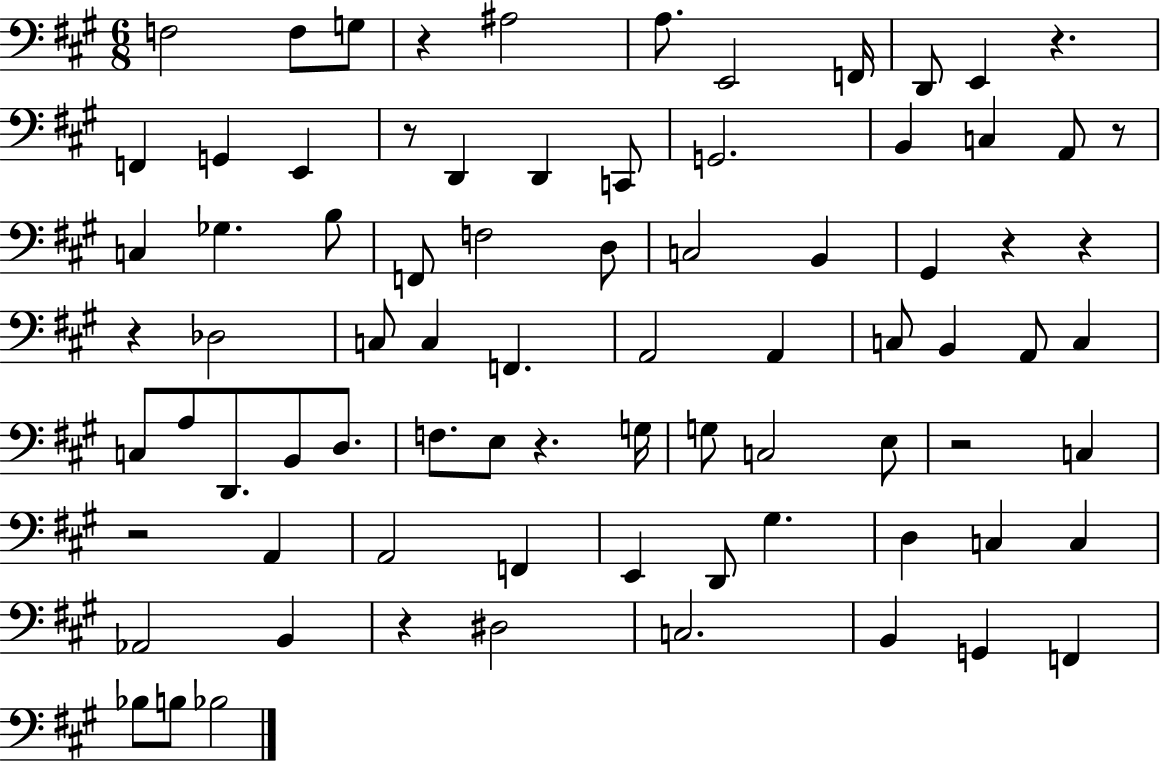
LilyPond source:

{
  \clef bass
  \numericTimeSignature
  \time 6/8
  \key a \major
  f2 f8 g8 | r4 ais2 | a8. e,2 f,16 | d,8 e,4 r4. | \break f,4 g,4 e,4 | r8 d,4 d,4 c,8 | g,2. | b,4 c4 a,8 r8 | \break c4 ges4. b8 | f,8 f2 d8 | c2 b,4 | gis,4 r4 r4 | \break r4 des2 | c8 c4 f,4. | a,2 a,4 | c8 b,4 a,8 c4 | \break c8 a8 d,8. b,8 d8. | f8. e8 r4. g16 | g8 c2 e8 | r2 c4 | \break r2 a,4 | a,2 f,4 | e,4 d,8 gis4. | d4 c4 c4 | \break aes,2 b,4 | r4 dis2 | c2. | b,4 g,4 f,4 | \break bes8 b8 bes2 | \bar "|."
}